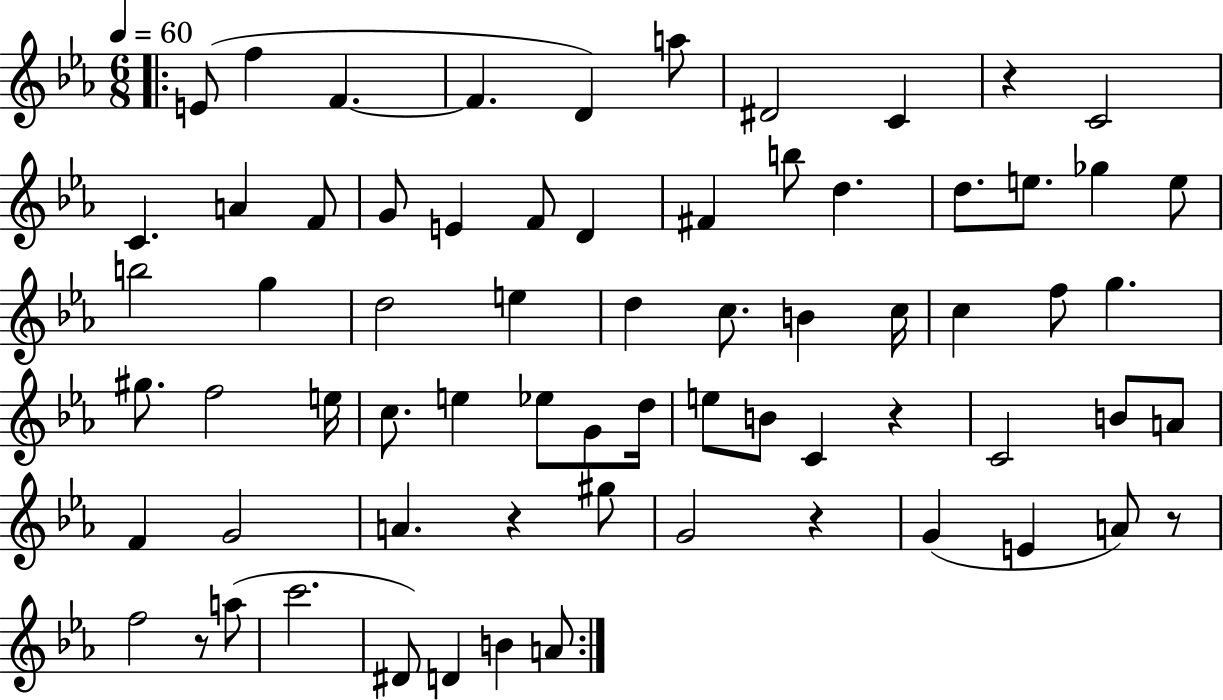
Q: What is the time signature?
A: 6/8